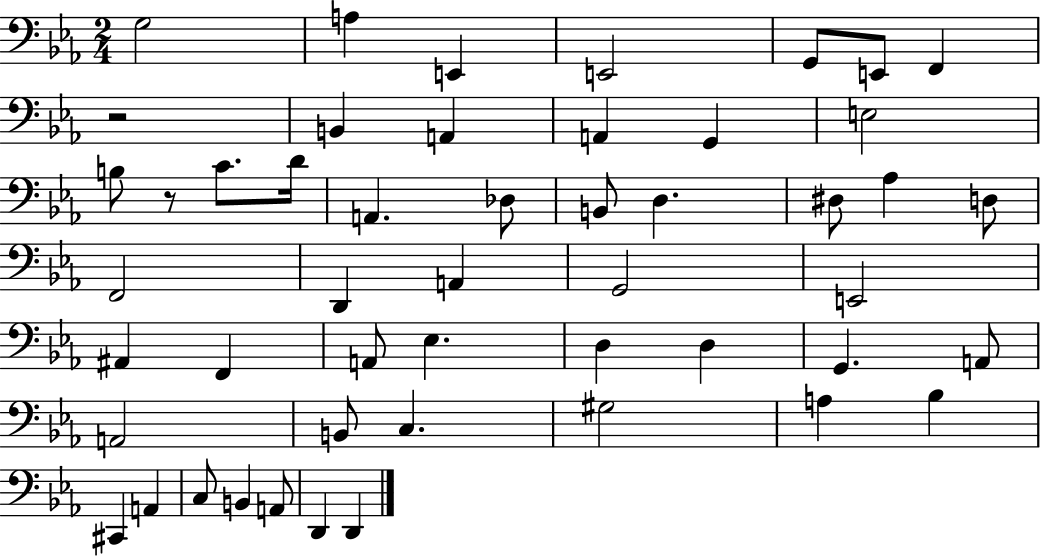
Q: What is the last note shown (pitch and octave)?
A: D2